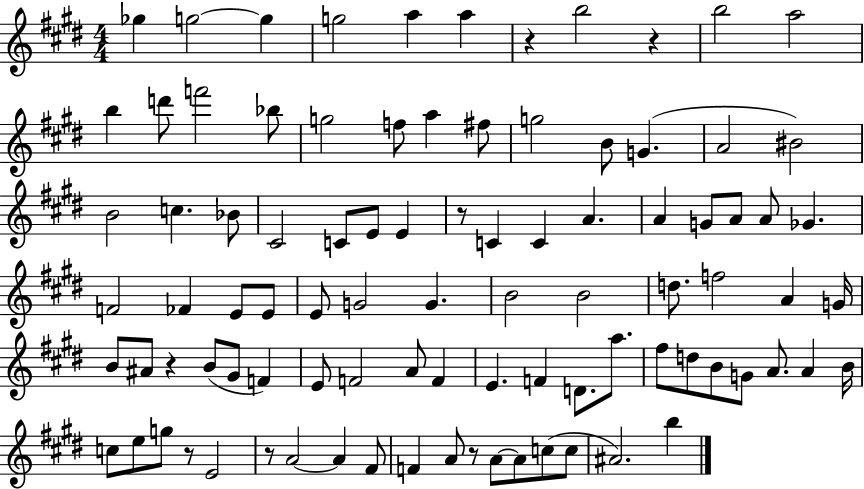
X:1
T:
M:4/4
L:1/8
K:E
_g2 =g4- =g2 | =g4 a2 a2 | z2 b4 z2 | b4 a4 |
b2 =d' =f'4 _b | =g4 =f a2 ^f | =g4 B (=G3 | A4 ^B4) |
B4 =c3 _B | C4 =C E E2 | z =C2 =C2 A3 | A2 =G A A _G3 |
=F4 _F2 E E | E =G4 =G3 | B4 B4 | =d3/2 =f4 A2 =G/2 |
B ^A z2 (B G =F2) | E =F4 A =F2 | E3 =F2 =D3/2 a3/2 | f =d B =G A3/2 A2 B/2 |
=c e =g z E4 | z A4- A2 F | =F2 A z A- A (=c =c | ^A6) b2 |]